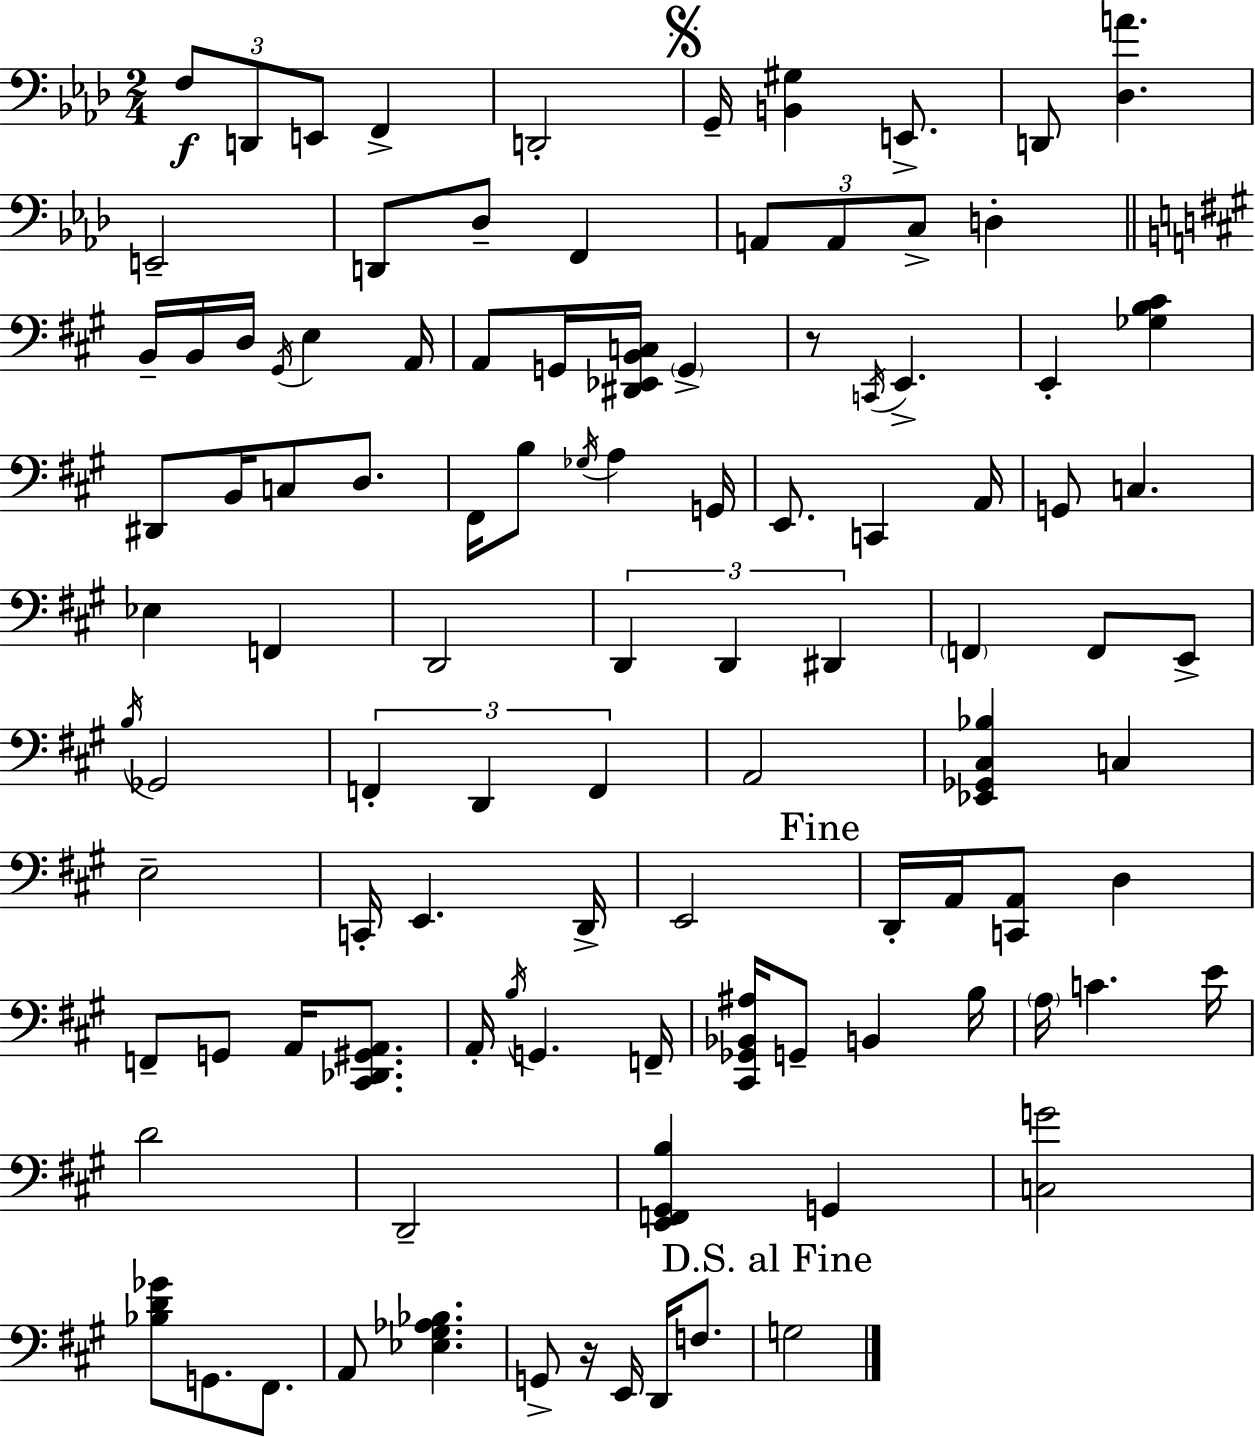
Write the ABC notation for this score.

X:1
T:
M:2/4
L:1/8
K:Ab clef=bass
(3!f!F, =D,, =E,, !accent!F,,2 | .=D,,4 !segno!| !tenuto!G,,/2 [=B,,^G,]2 !accent!=E,,3/2 | =D,, [_D,=A]3 |
!tenuto!=E,,4 | =D,, !tenuto!_D, F,,2 | (3=A,, =A,, !accent!C, .=D,2 ||
K:A clef=bass
!tenuto!B,,/2 B,,/2 D,/2 {/G,,/2} E,2 A,,/2 | A,, =G,,/2 [^D,,_E,,B,,=C,]/2 !accent!=G,,2 | z {/=C,,/2} !accent!E,,3 | .E,,2 [_G,B,C]2 |
^D,, B,,/2 =C, =D,3/2 | F,,/2 B, {/_G,/2} A,2 =G,,/2 | E,,3/2 =C,,2 A,,/2 | =G,, =C,3 |
_E,2 =F,,2 | D,,4 | (3D,,2 D,,2 ^D,,2 | =F,,2 =F,, !accent!E,, |
{/B,/2} _G,,4 | (3.=F,,2 D,,2 =F,,2 | A,,4 | [_E,,_G,,C,_B,]2 =C,2 |
!tenuto!E,4 | .=C,,/2 E,,3 !accent!D,,/2 | E,,4 "^Fine"| .D,,/2 A,,/2 [=C,,A,,] D,2 |
!tenuto!=F,, =G,, A,,/2 [C,,_D,,^G,,A,,]3/2 | .A,,/2 {/B,/2} =G,,3 !tenuto!=F,,/2 | [C,,_G,,_B,,^A,]/2 !tenuto!=G,, =B,,2 =B,/2 | A,/2 =C3 E/2 |
D4 | !tenuto!D,,4 | [E,,=F,,G,,B,]2 =G,,2 | [=C,=G]4 |
[_B,D_G] =G,,3/2 F,,3/2 | A,, [_E,G,_A,_B,]3 | !accent!=G,, z/2 E,,/2 D,,/2 =F,3/2 | =G,4 "^D.S. al Fine"|]